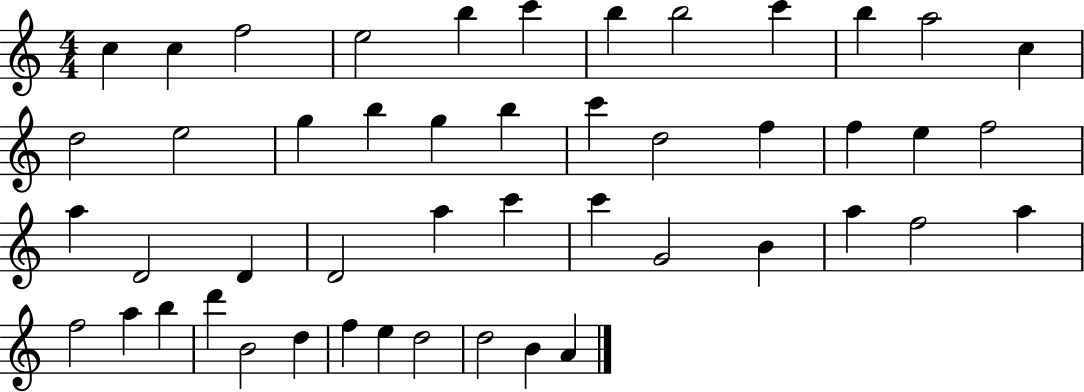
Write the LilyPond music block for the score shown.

{
  \clef treble
  \numericTimeSignature
  \time 4/4
  \key c \major
  c''4 c''4 f''2 | e''2 b''4 c'''4 | b''4 b''2 c'''4 | b''4 a''2 c''4 | \break d''2 e''2 | g''4 b''4 g''4 b''4 | c'''4 d''2 f''4 | f''4 e''4 f''2 | \break a''4 d'2 d'4 | d'2 a''4 c'''4 | c'''4 g'2 b'4 | a''4 f''2 a''4 | \break f''2 a''4 b''4 | d'''4 b'2 d''4 | f''4 e''4 d''2 | d''2 b'4 a'4 | \break \bar "|."
}